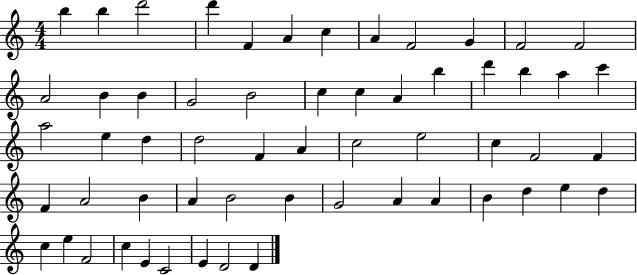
B5/q B5/q D6/h D6/q F4/q A4/q C5/q A4/q F4/h G4/q F4/h F4/h A4/h B4/q B4/q G4/h B4/h C5/q C5/q A4/q B5/q D6/q B5/q A5/q C6/q A5/h E5/q D5/q D5/h F4/q A4/q C5/h E5/h C5/q F4/h F4/q F4/q A4/h B4/q A4/q B4/h B4/q G4/h A4/q A4/q B4/q D5/q E5/q D5/q C5/q E5/q F4/h C5/q E4/q C4/h E4/q D4/h D4/q